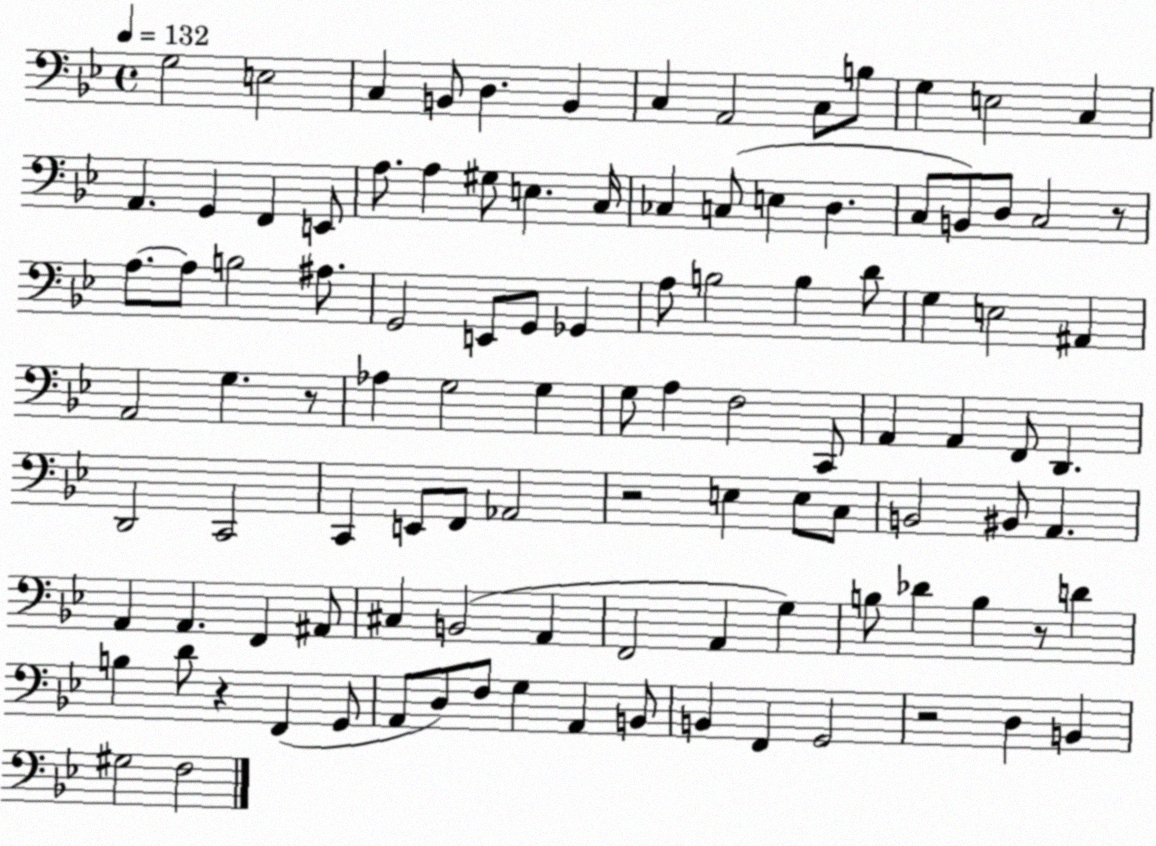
X:1
T:
M:C
L:1/8
Q:1/4=132
K:Bb clef=bass
G,4 =E,4 | C,2 =B,, D,3 =B,,2 | C,2 A,,4 C, =B, | G,2 =E,4 C,2 |
A,,3 G,,2 F,,2 =E,, | A,3/2 A,2 ^G, =E,3 C,/2 | _C,2 (=C, =E,2 D,3 | C, =B,,) D, C,4 z |
A,3/2- A, =B,4 ^A,3/2 | G,,4 =E,, G,, _G,,2 | A, =B,4 =B,2 D | G,2 =E,4 ^A,,2 |
A,,4 G,3 z | _A,2 G,4 G,2 | G, A,2 F,4 C,, | A,,2 A,,2 F,, D,,3 |
D,,4 C,,4 | C,,2 =E,, F,, _A,,4 | z4 =E,2 =E, C, | =B,,4 ^B,, A,,3 |
A,,2 A,,3 F,,2 ^A,, | ^C,2 (=B,,4 A,,2 | F,,4 A,,2 G,2) | =B, _D2 =B,2 z =D2 |
=B,2 D z2 (F,,2 G,, | A,, D,) F, G,2 A,,2 =B,, | =B,,2 F,,2 G,,4 | z4 D,2 =B,,2 |
^G,4 F,4 |]